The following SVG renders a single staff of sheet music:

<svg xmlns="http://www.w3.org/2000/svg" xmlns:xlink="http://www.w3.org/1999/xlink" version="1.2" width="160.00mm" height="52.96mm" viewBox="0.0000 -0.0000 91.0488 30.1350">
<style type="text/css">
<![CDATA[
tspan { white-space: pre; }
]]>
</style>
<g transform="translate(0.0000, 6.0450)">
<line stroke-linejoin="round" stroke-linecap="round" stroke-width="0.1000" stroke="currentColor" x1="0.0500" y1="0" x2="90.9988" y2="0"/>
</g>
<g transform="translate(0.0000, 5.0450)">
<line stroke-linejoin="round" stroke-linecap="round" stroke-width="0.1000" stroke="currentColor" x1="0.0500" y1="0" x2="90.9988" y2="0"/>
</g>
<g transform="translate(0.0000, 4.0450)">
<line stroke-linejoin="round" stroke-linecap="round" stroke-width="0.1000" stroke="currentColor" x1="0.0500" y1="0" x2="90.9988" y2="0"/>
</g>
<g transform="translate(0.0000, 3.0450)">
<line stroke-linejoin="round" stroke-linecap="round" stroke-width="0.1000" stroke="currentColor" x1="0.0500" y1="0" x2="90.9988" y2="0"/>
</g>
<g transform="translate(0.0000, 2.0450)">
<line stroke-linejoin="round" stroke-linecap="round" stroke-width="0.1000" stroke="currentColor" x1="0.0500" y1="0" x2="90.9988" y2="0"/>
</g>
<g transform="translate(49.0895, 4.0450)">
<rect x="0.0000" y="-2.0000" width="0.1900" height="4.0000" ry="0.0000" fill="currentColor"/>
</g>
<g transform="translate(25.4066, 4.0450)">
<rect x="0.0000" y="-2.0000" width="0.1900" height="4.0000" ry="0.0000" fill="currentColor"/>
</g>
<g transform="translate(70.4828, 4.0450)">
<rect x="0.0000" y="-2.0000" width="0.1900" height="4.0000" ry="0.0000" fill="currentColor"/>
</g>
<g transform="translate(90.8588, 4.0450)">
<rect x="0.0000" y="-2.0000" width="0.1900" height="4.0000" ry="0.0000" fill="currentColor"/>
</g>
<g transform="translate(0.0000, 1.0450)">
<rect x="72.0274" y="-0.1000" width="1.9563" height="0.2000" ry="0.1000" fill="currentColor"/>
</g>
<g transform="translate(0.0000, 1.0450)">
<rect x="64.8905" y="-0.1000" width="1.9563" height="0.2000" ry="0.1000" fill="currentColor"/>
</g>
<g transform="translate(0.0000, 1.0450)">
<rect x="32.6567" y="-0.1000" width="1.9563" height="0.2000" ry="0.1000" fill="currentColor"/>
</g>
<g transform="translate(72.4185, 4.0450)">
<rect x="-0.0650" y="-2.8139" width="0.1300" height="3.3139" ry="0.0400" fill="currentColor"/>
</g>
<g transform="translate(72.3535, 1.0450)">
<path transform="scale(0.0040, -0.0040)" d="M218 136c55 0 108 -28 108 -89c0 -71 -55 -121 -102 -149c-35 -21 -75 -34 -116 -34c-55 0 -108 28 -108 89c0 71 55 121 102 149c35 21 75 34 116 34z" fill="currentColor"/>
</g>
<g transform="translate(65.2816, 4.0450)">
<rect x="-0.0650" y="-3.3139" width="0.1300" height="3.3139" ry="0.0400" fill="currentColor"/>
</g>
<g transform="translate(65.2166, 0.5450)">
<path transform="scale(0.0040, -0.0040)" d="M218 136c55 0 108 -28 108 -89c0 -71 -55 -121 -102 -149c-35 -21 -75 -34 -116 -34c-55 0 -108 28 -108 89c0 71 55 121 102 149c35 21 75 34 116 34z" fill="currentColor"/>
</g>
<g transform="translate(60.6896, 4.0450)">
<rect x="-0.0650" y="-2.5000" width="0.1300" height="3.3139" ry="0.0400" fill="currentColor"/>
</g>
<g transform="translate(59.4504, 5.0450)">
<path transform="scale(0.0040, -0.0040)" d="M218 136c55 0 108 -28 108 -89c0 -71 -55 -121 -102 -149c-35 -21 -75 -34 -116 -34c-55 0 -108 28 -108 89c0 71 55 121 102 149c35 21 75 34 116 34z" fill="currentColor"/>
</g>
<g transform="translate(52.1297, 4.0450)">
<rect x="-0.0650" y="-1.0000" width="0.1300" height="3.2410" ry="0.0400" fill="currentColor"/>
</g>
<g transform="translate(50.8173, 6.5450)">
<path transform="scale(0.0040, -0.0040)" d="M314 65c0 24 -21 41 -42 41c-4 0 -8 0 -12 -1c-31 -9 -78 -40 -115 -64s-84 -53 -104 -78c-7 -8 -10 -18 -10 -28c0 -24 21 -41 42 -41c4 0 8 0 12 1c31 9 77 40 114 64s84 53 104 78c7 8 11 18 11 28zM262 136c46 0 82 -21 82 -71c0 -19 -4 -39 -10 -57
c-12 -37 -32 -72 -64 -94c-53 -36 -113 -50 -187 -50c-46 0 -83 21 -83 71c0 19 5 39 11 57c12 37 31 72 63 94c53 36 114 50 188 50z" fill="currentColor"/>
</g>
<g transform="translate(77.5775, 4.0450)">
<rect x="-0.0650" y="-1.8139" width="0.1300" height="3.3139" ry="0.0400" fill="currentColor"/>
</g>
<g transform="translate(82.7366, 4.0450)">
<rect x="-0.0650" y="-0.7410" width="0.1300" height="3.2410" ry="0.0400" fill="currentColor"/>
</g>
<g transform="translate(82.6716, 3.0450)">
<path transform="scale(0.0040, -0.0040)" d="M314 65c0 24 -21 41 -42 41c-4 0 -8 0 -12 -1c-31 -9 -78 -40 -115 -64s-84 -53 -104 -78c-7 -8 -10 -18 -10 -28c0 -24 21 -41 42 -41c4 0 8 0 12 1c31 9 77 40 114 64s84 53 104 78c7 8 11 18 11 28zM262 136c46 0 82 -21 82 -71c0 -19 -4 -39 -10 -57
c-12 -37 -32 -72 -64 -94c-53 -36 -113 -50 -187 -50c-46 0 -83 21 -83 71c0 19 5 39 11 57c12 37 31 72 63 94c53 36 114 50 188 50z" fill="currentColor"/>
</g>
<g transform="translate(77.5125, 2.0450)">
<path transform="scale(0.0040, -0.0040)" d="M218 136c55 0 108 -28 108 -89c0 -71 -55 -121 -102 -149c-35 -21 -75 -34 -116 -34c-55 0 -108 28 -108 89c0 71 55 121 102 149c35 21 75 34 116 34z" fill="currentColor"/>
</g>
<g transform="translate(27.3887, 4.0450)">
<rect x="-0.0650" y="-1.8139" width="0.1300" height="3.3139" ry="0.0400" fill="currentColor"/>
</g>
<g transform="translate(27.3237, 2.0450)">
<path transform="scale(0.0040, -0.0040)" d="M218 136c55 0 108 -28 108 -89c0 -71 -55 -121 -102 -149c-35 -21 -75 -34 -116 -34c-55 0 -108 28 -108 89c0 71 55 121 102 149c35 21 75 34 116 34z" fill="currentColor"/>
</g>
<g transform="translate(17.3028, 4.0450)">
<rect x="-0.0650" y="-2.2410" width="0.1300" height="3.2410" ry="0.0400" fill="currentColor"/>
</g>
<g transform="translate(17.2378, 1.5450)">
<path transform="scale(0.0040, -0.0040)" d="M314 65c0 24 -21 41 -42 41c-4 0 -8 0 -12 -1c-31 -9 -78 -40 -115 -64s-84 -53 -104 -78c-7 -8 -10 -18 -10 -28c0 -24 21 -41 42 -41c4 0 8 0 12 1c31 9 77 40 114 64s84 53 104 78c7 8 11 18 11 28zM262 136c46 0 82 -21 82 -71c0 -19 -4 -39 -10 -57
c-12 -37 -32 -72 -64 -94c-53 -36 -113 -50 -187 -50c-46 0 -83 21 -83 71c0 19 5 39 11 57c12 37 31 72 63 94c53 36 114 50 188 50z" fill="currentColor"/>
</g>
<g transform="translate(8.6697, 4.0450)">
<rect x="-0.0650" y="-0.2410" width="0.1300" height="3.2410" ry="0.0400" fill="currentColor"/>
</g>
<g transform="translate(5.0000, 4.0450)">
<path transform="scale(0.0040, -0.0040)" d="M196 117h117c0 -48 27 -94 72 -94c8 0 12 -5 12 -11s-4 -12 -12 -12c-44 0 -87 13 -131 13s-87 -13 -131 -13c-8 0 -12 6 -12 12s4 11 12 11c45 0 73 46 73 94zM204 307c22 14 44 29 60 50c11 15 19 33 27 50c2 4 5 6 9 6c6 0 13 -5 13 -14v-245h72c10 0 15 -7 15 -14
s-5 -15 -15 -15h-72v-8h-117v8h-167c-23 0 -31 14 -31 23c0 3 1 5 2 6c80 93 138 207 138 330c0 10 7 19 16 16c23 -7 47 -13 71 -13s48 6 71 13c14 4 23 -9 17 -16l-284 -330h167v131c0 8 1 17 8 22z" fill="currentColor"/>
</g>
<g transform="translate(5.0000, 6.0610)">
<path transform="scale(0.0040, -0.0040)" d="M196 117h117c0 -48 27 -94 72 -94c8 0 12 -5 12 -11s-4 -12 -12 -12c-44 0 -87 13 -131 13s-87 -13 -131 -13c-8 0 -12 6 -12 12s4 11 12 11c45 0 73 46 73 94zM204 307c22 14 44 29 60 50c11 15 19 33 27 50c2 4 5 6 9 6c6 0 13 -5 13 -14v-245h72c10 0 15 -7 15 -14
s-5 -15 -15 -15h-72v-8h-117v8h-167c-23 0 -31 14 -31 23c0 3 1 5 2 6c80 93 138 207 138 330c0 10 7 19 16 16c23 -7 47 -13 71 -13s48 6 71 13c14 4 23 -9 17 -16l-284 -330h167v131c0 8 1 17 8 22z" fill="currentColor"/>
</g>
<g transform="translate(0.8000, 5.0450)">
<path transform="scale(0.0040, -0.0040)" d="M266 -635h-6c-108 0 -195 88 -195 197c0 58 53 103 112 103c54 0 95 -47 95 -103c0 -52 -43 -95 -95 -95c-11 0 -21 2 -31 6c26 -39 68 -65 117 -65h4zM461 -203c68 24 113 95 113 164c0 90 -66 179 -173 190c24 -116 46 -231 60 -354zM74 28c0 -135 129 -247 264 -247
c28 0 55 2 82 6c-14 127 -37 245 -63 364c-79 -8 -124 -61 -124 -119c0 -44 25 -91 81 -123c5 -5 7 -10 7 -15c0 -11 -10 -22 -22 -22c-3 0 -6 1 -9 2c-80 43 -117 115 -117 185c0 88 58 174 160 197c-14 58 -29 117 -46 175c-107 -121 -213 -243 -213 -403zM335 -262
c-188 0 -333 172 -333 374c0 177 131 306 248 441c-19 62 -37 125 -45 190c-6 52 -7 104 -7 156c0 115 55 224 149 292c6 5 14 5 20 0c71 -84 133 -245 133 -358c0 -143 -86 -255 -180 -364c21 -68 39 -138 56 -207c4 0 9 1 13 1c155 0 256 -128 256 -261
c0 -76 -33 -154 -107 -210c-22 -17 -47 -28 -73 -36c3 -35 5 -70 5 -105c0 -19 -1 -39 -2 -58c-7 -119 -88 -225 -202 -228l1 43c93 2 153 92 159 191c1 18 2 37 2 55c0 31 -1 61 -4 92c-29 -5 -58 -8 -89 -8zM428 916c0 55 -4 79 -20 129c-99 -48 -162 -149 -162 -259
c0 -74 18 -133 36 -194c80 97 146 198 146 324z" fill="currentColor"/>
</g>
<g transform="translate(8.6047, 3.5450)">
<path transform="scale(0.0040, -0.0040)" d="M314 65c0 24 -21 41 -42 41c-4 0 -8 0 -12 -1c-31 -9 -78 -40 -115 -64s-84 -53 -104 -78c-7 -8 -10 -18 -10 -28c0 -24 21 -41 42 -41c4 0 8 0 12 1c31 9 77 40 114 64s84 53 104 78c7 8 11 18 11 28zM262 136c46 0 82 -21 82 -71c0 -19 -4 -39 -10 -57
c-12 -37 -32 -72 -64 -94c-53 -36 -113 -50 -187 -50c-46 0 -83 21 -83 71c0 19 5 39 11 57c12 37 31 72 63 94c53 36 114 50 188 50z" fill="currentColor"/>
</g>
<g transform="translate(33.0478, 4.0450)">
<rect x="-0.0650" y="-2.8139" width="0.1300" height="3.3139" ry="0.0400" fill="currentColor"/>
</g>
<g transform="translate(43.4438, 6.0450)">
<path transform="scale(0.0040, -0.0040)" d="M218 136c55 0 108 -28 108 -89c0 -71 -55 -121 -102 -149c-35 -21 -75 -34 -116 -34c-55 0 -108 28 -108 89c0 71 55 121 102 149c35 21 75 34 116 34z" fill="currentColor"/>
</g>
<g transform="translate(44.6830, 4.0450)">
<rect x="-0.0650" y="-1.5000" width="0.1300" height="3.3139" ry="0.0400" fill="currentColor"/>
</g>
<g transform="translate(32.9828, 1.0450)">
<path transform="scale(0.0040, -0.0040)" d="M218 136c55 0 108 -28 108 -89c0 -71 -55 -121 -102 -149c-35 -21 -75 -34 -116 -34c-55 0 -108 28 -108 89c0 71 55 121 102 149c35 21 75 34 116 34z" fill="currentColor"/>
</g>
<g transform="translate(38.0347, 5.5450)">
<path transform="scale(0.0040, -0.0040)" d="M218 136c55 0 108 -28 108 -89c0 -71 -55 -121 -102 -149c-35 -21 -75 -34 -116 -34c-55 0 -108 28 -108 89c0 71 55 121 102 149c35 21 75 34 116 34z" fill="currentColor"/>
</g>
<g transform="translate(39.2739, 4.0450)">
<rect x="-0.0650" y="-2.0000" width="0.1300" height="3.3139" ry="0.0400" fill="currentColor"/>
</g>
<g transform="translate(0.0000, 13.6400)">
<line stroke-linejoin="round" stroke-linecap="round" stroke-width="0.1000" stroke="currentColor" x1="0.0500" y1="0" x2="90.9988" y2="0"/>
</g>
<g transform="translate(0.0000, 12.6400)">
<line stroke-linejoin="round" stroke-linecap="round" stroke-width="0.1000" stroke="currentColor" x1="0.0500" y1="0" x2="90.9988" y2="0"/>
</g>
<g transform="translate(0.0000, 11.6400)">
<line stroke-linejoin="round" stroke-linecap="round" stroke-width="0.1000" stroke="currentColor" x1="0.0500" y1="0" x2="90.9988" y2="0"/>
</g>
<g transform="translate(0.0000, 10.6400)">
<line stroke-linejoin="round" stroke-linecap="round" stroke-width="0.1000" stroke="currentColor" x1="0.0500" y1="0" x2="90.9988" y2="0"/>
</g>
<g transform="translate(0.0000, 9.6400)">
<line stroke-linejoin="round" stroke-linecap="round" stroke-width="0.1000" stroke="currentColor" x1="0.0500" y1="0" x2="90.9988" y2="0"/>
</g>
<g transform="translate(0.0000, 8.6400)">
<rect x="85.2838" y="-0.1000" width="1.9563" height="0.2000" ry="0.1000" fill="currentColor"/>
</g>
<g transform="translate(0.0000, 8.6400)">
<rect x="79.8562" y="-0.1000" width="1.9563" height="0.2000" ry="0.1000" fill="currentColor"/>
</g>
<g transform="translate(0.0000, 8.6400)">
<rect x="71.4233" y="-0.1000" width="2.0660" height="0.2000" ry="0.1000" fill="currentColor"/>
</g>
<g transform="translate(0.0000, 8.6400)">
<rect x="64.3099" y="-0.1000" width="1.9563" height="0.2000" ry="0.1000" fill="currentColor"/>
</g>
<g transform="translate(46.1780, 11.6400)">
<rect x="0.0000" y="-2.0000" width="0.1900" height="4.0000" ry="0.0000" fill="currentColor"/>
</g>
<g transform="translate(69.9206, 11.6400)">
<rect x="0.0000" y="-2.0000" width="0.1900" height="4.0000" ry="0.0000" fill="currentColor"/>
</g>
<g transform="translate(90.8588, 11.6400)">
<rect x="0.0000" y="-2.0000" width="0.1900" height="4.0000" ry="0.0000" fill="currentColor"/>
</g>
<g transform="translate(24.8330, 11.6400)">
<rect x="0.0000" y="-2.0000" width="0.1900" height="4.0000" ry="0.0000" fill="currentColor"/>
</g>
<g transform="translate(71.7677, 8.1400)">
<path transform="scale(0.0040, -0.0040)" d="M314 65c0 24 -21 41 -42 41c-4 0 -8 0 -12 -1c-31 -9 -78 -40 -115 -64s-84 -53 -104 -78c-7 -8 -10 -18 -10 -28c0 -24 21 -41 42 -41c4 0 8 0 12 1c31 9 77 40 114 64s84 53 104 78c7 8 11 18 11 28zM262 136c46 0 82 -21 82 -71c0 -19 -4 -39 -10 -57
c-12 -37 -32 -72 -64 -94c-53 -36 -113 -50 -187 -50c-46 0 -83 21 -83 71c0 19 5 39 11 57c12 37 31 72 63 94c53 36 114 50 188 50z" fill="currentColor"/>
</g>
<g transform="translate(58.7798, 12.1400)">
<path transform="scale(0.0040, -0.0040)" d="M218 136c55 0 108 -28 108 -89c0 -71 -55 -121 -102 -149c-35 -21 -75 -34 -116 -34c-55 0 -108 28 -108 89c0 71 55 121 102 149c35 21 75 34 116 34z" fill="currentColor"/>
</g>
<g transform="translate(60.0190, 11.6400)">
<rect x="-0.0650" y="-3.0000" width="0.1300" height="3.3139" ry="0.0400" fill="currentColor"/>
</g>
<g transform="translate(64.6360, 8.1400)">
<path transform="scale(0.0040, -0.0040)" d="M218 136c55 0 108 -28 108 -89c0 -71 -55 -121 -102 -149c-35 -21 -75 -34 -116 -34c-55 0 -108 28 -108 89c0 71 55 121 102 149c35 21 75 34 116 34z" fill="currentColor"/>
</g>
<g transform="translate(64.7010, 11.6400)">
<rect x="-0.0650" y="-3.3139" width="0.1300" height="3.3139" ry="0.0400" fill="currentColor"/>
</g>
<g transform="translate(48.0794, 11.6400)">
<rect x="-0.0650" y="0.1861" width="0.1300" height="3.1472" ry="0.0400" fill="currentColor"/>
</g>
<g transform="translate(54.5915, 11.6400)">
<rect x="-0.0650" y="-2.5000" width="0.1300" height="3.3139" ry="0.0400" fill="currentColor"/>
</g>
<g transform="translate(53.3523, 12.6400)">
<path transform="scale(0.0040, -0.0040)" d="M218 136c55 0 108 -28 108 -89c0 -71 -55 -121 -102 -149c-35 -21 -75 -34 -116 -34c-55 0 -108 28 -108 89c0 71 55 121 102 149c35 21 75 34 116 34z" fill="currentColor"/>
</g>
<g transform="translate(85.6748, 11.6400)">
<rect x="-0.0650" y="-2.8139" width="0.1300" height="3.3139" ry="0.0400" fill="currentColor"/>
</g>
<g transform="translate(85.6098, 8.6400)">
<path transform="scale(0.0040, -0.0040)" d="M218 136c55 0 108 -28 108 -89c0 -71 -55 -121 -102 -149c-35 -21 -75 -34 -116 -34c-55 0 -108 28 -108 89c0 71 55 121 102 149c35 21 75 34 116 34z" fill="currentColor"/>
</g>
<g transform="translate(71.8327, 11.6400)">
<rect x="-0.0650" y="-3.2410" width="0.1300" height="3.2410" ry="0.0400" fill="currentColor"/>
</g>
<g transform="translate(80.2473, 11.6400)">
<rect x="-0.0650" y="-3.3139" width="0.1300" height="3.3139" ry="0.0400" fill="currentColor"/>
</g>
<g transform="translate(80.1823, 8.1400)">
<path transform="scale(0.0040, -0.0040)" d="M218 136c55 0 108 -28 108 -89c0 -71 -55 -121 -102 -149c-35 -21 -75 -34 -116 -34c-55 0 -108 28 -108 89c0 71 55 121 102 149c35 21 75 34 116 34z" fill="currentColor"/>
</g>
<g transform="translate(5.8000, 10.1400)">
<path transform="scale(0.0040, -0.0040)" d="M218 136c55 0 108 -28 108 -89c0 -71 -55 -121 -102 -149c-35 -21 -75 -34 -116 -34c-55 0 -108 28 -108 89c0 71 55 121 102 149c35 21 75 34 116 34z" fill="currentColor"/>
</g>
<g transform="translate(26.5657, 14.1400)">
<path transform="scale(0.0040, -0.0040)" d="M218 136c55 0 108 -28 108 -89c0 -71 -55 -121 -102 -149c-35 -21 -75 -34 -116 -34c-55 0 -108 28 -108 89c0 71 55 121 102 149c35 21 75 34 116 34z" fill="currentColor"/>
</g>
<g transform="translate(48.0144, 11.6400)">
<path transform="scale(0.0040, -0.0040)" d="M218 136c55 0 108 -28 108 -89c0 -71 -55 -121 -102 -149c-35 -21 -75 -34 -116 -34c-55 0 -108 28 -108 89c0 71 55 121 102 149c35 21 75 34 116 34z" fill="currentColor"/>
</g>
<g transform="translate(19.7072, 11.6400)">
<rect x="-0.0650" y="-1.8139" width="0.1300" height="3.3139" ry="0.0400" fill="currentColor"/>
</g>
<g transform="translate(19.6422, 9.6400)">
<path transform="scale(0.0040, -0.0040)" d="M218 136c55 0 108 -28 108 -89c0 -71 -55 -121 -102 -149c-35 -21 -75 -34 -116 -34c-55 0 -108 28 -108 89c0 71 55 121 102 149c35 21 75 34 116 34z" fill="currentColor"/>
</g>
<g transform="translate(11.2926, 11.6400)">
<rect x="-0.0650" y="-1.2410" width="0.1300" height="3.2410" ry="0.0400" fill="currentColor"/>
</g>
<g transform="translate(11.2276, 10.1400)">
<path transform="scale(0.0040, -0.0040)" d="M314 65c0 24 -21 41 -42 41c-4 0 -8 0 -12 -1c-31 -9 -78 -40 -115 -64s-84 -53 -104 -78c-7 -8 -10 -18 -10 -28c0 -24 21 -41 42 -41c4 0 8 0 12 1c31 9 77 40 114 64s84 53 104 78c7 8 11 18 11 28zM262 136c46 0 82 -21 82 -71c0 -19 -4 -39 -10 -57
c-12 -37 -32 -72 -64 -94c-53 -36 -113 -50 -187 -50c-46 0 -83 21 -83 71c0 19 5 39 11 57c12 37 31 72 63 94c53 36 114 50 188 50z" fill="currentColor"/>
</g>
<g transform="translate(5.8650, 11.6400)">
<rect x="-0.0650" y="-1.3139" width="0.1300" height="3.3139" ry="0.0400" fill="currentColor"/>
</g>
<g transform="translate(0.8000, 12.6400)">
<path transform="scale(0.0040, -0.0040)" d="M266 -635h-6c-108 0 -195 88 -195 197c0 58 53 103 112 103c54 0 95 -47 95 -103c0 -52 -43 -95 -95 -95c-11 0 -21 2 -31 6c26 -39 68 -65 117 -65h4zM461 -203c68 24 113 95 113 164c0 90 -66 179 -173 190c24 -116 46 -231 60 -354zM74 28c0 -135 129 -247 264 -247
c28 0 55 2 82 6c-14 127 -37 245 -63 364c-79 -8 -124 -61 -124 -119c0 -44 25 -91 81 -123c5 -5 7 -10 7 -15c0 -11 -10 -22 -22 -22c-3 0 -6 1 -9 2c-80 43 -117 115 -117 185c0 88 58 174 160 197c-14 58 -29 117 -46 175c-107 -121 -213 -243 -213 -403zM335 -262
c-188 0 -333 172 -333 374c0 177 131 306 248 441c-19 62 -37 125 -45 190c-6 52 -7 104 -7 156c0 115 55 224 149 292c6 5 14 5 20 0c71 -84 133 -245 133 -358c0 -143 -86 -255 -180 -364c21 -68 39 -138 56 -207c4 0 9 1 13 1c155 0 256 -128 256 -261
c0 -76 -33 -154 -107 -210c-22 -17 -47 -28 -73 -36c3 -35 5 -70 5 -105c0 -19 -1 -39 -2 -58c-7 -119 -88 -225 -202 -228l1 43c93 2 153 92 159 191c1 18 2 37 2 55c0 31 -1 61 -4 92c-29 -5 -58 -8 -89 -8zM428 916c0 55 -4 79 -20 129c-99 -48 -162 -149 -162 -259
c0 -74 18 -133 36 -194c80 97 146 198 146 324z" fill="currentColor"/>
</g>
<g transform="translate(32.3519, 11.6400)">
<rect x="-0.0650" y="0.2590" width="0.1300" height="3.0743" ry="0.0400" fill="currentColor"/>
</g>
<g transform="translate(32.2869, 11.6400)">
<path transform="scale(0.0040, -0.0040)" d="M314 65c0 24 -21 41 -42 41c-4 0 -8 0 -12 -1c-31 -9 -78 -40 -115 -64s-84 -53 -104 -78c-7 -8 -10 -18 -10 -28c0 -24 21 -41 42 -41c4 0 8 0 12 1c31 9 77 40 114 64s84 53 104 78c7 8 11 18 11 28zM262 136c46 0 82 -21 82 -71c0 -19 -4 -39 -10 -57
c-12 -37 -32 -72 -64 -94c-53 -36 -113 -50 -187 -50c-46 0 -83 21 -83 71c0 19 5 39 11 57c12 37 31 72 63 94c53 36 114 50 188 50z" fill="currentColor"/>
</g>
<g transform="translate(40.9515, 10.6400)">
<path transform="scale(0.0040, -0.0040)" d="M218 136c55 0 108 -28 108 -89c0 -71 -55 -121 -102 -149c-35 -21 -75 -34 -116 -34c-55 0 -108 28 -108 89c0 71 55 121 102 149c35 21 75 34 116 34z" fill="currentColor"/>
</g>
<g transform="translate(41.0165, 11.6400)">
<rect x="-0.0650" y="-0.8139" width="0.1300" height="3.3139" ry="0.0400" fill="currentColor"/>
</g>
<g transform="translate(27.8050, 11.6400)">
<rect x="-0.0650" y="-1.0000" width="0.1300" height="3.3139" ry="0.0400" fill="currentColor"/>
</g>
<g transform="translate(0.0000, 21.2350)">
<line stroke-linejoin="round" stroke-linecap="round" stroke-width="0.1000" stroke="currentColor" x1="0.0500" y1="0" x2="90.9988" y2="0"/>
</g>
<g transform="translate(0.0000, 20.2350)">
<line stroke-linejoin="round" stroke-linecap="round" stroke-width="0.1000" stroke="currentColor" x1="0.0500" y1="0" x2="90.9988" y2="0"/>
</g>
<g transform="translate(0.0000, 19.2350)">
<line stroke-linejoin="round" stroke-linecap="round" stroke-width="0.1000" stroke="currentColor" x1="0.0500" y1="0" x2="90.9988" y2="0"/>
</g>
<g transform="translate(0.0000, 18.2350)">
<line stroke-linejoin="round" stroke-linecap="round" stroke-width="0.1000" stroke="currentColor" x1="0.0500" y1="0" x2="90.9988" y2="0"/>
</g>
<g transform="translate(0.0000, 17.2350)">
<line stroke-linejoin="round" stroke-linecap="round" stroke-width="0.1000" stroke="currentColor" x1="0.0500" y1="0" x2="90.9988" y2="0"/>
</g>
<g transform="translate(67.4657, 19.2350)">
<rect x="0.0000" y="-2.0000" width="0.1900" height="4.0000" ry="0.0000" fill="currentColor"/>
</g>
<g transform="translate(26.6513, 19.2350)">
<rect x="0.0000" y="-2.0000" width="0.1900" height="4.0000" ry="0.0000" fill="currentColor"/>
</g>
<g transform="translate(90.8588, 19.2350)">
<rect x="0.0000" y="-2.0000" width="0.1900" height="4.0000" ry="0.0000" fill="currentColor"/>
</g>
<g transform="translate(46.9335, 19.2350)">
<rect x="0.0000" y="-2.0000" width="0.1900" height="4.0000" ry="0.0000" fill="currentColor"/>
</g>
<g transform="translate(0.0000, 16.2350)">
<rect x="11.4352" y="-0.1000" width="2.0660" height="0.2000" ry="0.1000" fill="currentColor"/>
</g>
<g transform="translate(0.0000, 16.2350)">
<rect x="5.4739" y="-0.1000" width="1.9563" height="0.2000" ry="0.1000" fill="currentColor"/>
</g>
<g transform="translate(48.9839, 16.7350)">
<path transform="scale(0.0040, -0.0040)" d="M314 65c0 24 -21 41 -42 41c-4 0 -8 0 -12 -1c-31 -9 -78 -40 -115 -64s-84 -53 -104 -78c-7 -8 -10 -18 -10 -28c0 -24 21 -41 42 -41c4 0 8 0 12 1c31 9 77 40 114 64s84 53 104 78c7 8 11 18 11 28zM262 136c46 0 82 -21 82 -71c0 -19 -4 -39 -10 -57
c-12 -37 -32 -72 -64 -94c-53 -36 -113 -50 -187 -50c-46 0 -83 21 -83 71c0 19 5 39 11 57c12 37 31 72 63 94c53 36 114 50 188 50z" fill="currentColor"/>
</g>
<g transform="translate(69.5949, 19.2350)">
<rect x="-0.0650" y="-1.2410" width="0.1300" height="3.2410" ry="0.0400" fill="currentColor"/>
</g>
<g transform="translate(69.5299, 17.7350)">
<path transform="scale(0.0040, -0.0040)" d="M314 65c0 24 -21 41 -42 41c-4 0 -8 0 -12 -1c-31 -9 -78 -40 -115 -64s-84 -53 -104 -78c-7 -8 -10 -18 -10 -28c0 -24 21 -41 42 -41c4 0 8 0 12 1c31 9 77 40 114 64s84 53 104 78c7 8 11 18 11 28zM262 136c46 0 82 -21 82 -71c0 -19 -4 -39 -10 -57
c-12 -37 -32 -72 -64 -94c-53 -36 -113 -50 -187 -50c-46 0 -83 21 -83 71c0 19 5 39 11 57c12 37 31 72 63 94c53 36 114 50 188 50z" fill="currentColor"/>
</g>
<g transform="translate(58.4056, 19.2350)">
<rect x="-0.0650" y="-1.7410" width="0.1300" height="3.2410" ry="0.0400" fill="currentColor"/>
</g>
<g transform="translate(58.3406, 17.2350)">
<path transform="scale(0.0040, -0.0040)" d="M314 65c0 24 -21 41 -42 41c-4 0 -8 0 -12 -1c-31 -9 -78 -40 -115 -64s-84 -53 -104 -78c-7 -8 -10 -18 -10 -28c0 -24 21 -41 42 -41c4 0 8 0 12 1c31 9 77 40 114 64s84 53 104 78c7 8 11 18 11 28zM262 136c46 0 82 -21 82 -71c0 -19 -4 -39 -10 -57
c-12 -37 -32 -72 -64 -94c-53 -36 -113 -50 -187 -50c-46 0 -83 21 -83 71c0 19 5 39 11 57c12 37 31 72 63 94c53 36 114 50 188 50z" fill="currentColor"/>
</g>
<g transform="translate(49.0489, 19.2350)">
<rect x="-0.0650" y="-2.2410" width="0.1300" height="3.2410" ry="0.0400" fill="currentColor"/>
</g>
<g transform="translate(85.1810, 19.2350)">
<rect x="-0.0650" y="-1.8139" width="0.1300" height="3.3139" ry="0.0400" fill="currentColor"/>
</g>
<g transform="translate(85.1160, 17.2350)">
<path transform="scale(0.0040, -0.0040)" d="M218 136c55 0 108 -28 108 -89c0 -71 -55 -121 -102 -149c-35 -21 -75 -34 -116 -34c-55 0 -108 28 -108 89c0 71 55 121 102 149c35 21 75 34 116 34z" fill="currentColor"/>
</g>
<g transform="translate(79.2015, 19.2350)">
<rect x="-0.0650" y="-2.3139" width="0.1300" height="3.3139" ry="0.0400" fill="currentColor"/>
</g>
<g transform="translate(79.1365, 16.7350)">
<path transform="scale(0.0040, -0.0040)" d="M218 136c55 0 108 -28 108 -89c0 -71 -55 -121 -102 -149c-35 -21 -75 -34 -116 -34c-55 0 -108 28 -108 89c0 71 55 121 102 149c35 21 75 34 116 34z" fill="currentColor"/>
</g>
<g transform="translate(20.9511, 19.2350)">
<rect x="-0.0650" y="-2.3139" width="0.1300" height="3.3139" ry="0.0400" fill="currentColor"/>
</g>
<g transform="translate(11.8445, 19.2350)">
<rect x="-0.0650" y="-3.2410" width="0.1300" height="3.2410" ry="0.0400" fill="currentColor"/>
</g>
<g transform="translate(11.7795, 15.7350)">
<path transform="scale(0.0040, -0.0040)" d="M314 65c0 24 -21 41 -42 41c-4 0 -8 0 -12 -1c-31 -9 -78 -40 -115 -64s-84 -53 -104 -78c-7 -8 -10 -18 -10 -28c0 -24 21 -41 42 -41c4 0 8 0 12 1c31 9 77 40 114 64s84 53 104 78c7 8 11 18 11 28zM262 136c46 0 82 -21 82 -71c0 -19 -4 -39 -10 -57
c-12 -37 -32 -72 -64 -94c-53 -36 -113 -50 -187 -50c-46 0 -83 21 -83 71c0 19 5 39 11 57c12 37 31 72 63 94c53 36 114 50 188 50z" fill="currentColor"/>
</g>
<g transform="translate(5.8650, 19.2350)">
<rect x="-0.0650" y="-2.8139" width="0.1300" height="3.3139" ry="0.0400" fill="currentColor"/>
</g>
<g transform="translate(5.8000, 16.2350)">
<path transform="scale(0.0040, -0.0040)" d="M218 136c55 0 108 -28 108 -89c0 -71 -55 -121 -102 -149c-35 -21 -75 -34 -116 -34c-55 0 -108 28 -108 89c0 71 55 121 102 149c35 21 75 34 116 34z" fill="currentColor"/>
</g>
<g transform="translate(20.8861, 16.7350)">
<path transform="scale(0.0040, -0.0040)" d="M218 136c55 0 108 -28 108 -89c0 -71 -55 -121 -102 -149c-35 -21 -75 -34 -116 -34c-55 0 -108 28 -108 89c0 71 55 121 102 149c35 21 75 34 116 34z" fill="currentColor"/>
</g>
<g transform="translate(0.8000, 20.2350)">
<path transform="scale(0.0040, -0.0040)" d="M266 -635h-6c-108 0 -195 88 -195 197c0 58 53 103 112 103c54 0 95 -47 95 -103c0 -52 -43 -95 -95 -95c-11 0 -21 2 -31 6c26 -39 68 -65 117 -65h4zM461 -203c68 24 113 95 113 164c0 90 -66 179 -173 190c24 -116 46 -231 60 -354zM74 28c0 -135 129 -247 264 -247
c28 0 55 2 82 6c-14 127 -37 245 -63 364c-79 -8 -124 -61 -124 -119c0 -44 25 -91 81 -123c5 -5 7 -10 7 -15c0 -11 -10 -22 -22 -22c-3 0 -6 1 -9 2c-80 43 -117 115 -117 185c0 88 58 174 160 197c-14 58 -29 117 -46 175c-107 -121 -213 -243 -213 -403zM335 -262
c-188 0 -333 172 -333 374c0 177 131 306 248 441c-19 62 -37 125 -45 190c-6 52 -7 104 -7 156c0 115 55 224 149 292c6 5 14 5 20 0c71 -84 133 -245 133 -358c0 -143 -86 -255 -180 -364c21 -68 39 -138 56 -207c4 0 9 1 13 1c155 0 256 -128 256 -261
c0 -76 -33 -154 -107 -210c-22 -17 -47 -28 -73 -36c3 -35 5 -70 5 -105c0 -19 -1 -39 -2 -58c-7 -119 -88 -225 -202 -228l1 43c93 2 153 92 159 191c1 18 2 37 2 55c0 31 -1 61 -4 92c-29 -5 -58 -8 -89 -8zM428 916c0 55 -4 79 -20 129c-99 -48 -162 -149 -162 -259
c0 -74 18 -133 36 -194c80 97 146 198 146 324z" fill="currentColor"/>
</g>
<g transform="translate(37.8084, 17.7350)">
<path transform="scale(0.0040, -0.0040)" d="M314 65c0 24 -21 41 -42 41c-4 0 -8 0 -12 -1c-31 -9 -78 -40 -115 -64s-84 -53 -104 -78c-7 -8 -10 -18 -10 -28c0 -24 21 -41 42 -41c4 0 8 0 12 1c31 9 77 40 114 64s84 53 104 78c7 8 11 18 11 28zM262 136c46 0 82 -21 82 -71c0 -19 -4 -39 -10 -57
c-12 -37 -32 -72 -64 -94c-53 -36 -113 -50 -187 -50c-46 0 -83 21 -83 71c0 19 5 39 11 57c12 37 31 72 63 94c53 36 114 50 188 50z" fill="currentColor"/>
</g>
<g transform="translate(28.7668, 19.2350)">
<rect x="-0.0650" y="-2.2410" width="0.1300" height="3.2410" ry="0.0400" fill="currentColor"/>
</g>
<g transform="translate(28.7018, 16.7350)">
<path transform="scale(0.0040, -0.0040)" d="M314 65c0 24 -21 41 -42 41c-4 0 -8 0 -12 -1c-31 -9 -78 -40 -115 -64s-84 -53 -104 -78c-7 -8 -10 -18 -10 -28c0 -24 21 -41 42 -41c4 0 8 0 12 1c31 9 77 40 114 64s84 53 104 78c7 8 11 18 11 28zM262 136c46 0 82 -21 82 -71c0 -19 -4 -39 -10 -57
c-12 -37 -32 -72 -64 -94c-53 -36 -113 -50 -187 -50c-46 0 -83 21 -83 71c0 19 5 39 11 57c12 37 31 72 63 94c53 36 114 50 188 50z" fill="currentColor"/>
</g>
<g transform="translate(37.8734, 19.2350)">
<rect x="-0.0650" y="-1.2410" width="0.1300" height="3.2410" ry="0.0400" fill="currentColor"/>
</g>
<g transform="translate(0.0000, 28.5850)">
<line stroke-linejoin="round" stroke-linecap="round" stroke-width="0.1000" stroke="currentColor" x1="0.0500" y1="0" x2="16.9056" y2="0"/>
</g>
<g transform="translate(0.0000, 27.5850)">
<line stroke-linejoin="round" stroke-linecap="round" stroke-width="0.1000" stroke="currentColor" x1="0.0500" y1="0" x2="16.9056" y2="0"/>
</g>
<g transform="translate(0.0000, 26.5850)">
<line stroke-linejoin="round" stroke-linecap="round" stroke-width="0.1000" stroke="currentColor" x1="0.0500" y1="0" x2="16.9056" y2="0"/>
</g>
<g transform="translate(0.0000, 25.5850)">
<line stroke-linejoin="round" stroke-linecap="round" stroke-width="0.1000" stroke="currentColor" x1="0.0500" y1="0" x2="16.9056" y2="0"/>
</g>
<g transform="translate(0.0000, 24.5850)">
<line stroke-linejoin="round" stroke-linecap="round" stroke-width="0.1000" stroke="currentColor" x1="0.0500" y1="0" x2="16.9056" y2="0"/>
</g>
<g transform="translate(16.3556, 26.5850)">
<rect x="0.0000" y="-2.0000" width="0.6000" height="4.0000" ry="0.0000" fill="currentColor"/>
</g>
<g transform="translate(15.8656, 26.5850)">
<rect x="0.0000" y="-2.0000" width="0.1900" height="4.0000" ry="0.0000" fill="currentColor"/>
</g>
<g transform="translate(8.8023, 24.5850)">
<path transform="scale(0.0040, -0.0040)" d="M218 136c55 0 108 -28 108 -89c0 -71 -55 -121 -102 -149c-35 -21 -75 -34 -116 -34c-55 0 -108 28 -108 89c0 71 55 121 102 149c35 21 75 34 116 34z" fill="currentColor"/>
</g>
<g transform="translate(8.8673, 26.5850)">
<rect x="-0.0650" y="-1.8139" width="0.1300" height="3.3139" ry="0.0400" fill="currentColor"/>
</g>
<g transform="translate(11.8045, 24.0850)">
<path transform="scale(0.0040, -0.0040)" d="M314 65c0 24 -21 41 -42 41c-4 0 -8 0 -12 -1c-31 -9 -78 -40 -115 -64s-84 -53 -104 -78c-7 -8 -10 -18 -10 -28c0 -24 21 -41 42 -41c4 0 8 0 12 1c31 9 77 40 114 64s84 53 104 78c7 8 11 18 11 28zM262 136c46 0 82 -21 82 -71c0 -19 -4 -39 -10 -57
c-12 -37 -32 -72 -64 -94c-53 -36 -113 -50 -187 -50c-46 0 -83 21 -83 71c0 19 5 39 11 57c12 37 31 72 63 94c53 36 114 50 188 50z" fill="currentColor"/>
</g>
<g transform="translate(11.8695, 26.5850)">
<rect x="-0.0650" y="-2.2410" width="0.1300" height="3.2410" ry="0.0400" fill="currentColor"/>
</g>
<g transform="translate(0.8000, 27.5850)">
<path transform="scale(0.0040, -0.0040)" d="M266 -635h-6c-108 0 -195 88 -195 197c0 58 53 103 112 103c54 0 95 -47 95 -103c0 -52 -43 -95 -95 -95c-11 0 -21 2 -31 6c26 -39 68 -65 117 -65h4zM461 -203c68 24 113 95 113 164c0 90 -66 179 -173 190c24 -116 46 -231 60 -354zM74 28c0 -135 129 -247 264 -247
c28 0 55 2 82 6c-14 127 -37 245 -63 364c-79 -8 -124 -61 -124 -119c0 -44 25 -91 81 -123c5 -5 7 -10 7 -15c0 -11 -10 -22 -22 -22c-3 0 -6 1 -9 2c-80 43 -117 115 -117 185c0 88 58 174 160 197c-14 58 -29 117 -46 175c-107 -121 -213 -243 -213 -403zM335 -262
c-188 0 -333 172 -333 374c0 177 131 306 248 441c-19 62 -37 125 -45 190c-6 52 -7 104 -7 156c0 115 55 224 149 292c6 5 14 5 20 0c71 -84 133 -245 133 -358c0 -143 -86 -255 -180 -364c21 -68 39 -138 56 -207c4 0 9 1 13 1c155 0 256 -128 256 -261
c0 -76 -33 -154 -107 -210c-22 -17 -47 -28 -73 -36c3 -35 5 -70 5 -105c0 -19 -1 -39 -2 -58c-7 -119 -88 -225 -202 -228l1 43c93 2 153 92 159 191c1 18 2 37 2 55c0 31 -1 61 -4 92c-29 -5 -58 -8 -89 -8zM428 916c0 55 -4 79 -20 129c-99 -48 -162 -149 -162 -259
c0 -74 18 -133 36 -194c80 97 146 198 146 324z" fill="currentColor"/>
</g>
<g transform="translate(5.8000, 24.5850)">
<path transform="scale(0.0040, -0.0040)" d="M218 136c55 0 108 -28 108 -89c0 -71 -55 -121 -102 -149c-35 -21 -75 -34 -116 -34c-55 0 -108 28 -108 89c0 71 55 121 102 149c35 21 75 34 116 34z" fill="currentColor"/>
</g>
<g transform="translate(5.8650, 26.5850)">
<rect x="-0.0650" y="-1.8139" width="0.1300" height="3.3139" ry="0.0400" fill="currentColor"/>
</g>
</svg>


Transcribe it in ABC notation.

X:1
T:
M:4/4
L:1/8
K:C
c4 g4 | f2 a2 F2 E2 | D4 G2 b2 | a2 f2 d4 |
e2 e4 f2 | D2 B4 d2 | B2 G2 A2 b2 | b4 b2 a2 |
a2 b4 g2 | g4 e4 | g4 f4 | e4 g2 f2 |
f2 f2 g4 |]